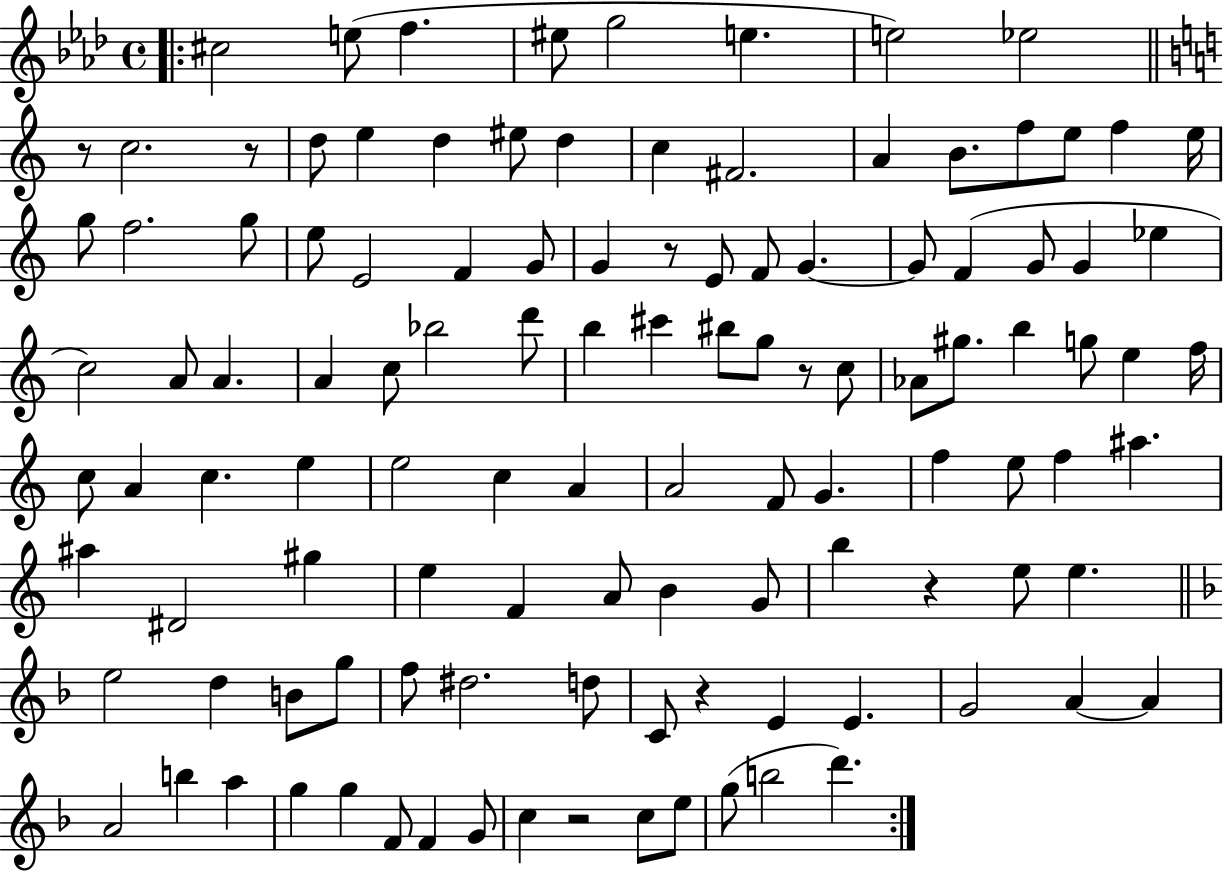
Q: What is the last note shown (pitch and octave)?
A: D6